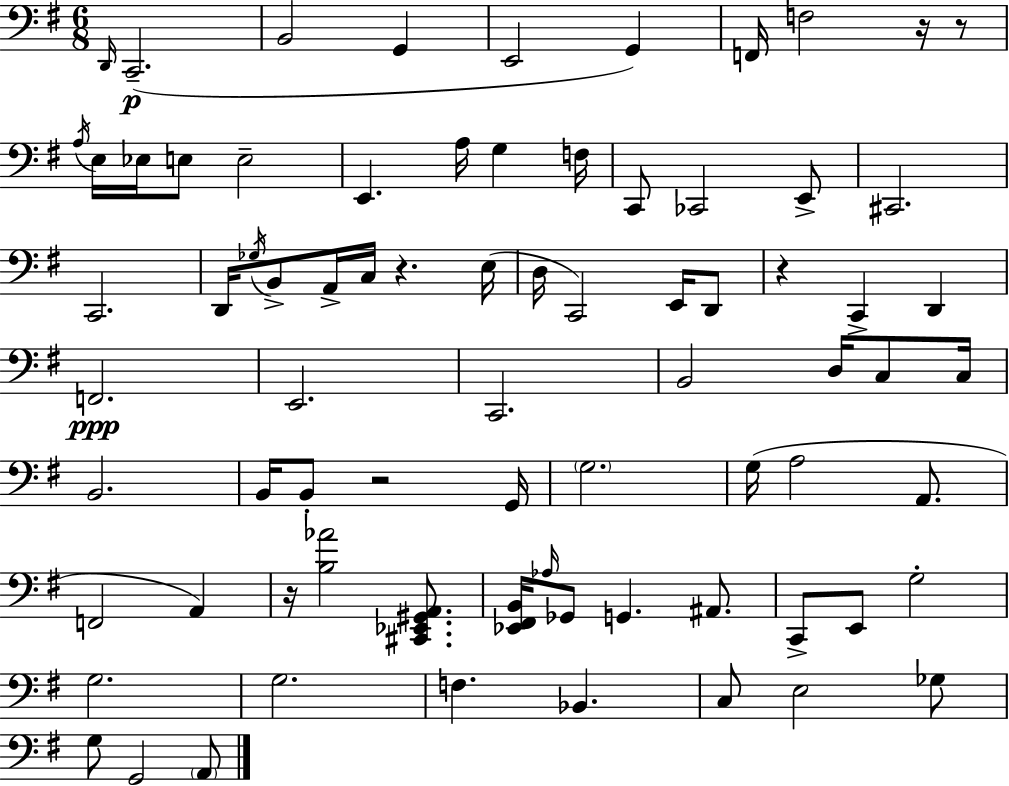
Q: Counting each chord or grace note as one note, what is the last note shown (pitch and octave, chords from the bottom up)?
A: A2